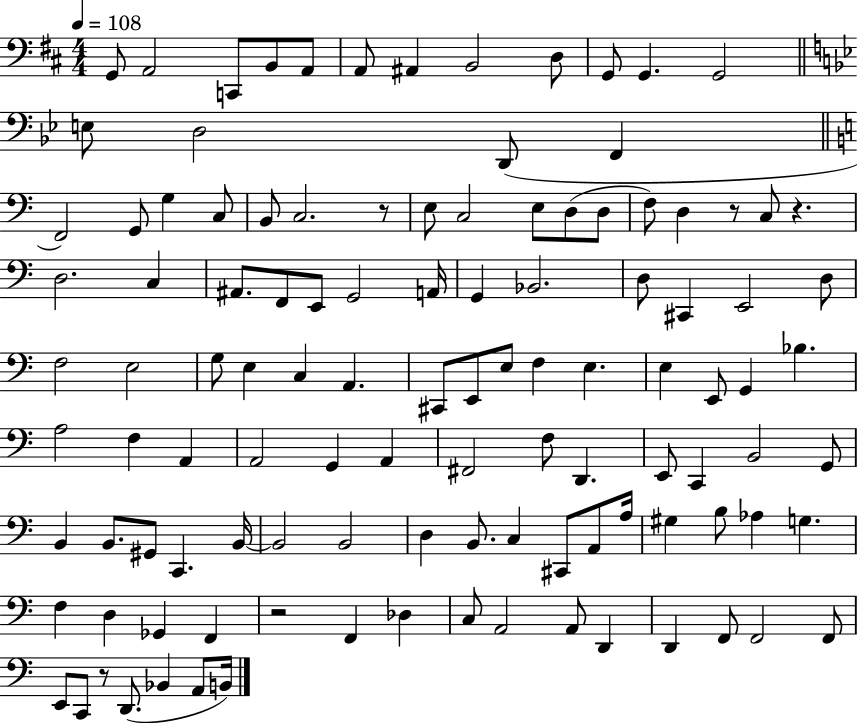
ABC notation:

X:1
T:
M:4/4
L:1/8
Q:1/4=108
K:D clef=bass
G,, A,,4 =C,, B,, A,, | A,, ^A,,2 B,,4 D, | G,, G,,3 G,,4 ||
K:Bb clef=bass
=E, D,4 (D,, F,,2 ||
K:C clef=bass
F,,4) G,, G,2 C, | B,, C,6 z | E, C,4 E, (D, D, | F,) D,2 z C, z3 |
D,6 C,2 | ^A,,3/2 F,, E,, G,,4 =A,,/2 | G,,2 _B,,6 | D, ^C,,2 E,,4 D, |
F,4 E,4 | G, E,2 C,2 A,,3 | ^C,, E,, E, F,2 E,3 | E,2 E,, G,,2 _B,3 |
A,4 F,2 A,,2 | A,,4 G,,2 A,,2 | ^F,,4 =F, D,,3 | E,, C,,2 B,,4 G,, |
B,,2 B,,3/2 ^G,, C,,3 B,,/2- | B,,4 B,,4 | D,2 B,,3/2 C,2 ^C,, A,, A,/2 | ^G,2 B, _A,2 =G,3 |
F,2 D,2 _G,,2 F,,2 | z4 F,,2 _D,2 | C, A,,4 A,, D,,2 | D,,2 F,, F,,4 F,, |
E,, C,, z (D,,3/2 _B,,2 A,, =B,,/2) |]